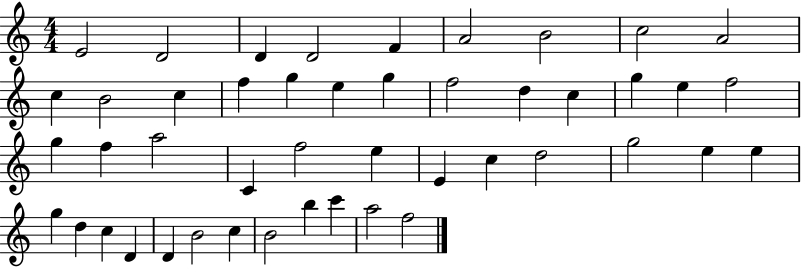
X:1
T:
M:4/4
L:1/8
K:C
E4 D4 | D2 D4 F2 | A4 B4 | c4 A4 |
c2 B4 c2 | f2 g2 e2 g2 | f4 d2 c2 | g2 e2 f4 |
g2 f2 a4 | C2 f4 e2 | E2 c2 d4 | g4 e2 e2 |
g2 d2 c2 D2 | D2 B4 c2 | B4 b2 c'2 | a4 f4 |]